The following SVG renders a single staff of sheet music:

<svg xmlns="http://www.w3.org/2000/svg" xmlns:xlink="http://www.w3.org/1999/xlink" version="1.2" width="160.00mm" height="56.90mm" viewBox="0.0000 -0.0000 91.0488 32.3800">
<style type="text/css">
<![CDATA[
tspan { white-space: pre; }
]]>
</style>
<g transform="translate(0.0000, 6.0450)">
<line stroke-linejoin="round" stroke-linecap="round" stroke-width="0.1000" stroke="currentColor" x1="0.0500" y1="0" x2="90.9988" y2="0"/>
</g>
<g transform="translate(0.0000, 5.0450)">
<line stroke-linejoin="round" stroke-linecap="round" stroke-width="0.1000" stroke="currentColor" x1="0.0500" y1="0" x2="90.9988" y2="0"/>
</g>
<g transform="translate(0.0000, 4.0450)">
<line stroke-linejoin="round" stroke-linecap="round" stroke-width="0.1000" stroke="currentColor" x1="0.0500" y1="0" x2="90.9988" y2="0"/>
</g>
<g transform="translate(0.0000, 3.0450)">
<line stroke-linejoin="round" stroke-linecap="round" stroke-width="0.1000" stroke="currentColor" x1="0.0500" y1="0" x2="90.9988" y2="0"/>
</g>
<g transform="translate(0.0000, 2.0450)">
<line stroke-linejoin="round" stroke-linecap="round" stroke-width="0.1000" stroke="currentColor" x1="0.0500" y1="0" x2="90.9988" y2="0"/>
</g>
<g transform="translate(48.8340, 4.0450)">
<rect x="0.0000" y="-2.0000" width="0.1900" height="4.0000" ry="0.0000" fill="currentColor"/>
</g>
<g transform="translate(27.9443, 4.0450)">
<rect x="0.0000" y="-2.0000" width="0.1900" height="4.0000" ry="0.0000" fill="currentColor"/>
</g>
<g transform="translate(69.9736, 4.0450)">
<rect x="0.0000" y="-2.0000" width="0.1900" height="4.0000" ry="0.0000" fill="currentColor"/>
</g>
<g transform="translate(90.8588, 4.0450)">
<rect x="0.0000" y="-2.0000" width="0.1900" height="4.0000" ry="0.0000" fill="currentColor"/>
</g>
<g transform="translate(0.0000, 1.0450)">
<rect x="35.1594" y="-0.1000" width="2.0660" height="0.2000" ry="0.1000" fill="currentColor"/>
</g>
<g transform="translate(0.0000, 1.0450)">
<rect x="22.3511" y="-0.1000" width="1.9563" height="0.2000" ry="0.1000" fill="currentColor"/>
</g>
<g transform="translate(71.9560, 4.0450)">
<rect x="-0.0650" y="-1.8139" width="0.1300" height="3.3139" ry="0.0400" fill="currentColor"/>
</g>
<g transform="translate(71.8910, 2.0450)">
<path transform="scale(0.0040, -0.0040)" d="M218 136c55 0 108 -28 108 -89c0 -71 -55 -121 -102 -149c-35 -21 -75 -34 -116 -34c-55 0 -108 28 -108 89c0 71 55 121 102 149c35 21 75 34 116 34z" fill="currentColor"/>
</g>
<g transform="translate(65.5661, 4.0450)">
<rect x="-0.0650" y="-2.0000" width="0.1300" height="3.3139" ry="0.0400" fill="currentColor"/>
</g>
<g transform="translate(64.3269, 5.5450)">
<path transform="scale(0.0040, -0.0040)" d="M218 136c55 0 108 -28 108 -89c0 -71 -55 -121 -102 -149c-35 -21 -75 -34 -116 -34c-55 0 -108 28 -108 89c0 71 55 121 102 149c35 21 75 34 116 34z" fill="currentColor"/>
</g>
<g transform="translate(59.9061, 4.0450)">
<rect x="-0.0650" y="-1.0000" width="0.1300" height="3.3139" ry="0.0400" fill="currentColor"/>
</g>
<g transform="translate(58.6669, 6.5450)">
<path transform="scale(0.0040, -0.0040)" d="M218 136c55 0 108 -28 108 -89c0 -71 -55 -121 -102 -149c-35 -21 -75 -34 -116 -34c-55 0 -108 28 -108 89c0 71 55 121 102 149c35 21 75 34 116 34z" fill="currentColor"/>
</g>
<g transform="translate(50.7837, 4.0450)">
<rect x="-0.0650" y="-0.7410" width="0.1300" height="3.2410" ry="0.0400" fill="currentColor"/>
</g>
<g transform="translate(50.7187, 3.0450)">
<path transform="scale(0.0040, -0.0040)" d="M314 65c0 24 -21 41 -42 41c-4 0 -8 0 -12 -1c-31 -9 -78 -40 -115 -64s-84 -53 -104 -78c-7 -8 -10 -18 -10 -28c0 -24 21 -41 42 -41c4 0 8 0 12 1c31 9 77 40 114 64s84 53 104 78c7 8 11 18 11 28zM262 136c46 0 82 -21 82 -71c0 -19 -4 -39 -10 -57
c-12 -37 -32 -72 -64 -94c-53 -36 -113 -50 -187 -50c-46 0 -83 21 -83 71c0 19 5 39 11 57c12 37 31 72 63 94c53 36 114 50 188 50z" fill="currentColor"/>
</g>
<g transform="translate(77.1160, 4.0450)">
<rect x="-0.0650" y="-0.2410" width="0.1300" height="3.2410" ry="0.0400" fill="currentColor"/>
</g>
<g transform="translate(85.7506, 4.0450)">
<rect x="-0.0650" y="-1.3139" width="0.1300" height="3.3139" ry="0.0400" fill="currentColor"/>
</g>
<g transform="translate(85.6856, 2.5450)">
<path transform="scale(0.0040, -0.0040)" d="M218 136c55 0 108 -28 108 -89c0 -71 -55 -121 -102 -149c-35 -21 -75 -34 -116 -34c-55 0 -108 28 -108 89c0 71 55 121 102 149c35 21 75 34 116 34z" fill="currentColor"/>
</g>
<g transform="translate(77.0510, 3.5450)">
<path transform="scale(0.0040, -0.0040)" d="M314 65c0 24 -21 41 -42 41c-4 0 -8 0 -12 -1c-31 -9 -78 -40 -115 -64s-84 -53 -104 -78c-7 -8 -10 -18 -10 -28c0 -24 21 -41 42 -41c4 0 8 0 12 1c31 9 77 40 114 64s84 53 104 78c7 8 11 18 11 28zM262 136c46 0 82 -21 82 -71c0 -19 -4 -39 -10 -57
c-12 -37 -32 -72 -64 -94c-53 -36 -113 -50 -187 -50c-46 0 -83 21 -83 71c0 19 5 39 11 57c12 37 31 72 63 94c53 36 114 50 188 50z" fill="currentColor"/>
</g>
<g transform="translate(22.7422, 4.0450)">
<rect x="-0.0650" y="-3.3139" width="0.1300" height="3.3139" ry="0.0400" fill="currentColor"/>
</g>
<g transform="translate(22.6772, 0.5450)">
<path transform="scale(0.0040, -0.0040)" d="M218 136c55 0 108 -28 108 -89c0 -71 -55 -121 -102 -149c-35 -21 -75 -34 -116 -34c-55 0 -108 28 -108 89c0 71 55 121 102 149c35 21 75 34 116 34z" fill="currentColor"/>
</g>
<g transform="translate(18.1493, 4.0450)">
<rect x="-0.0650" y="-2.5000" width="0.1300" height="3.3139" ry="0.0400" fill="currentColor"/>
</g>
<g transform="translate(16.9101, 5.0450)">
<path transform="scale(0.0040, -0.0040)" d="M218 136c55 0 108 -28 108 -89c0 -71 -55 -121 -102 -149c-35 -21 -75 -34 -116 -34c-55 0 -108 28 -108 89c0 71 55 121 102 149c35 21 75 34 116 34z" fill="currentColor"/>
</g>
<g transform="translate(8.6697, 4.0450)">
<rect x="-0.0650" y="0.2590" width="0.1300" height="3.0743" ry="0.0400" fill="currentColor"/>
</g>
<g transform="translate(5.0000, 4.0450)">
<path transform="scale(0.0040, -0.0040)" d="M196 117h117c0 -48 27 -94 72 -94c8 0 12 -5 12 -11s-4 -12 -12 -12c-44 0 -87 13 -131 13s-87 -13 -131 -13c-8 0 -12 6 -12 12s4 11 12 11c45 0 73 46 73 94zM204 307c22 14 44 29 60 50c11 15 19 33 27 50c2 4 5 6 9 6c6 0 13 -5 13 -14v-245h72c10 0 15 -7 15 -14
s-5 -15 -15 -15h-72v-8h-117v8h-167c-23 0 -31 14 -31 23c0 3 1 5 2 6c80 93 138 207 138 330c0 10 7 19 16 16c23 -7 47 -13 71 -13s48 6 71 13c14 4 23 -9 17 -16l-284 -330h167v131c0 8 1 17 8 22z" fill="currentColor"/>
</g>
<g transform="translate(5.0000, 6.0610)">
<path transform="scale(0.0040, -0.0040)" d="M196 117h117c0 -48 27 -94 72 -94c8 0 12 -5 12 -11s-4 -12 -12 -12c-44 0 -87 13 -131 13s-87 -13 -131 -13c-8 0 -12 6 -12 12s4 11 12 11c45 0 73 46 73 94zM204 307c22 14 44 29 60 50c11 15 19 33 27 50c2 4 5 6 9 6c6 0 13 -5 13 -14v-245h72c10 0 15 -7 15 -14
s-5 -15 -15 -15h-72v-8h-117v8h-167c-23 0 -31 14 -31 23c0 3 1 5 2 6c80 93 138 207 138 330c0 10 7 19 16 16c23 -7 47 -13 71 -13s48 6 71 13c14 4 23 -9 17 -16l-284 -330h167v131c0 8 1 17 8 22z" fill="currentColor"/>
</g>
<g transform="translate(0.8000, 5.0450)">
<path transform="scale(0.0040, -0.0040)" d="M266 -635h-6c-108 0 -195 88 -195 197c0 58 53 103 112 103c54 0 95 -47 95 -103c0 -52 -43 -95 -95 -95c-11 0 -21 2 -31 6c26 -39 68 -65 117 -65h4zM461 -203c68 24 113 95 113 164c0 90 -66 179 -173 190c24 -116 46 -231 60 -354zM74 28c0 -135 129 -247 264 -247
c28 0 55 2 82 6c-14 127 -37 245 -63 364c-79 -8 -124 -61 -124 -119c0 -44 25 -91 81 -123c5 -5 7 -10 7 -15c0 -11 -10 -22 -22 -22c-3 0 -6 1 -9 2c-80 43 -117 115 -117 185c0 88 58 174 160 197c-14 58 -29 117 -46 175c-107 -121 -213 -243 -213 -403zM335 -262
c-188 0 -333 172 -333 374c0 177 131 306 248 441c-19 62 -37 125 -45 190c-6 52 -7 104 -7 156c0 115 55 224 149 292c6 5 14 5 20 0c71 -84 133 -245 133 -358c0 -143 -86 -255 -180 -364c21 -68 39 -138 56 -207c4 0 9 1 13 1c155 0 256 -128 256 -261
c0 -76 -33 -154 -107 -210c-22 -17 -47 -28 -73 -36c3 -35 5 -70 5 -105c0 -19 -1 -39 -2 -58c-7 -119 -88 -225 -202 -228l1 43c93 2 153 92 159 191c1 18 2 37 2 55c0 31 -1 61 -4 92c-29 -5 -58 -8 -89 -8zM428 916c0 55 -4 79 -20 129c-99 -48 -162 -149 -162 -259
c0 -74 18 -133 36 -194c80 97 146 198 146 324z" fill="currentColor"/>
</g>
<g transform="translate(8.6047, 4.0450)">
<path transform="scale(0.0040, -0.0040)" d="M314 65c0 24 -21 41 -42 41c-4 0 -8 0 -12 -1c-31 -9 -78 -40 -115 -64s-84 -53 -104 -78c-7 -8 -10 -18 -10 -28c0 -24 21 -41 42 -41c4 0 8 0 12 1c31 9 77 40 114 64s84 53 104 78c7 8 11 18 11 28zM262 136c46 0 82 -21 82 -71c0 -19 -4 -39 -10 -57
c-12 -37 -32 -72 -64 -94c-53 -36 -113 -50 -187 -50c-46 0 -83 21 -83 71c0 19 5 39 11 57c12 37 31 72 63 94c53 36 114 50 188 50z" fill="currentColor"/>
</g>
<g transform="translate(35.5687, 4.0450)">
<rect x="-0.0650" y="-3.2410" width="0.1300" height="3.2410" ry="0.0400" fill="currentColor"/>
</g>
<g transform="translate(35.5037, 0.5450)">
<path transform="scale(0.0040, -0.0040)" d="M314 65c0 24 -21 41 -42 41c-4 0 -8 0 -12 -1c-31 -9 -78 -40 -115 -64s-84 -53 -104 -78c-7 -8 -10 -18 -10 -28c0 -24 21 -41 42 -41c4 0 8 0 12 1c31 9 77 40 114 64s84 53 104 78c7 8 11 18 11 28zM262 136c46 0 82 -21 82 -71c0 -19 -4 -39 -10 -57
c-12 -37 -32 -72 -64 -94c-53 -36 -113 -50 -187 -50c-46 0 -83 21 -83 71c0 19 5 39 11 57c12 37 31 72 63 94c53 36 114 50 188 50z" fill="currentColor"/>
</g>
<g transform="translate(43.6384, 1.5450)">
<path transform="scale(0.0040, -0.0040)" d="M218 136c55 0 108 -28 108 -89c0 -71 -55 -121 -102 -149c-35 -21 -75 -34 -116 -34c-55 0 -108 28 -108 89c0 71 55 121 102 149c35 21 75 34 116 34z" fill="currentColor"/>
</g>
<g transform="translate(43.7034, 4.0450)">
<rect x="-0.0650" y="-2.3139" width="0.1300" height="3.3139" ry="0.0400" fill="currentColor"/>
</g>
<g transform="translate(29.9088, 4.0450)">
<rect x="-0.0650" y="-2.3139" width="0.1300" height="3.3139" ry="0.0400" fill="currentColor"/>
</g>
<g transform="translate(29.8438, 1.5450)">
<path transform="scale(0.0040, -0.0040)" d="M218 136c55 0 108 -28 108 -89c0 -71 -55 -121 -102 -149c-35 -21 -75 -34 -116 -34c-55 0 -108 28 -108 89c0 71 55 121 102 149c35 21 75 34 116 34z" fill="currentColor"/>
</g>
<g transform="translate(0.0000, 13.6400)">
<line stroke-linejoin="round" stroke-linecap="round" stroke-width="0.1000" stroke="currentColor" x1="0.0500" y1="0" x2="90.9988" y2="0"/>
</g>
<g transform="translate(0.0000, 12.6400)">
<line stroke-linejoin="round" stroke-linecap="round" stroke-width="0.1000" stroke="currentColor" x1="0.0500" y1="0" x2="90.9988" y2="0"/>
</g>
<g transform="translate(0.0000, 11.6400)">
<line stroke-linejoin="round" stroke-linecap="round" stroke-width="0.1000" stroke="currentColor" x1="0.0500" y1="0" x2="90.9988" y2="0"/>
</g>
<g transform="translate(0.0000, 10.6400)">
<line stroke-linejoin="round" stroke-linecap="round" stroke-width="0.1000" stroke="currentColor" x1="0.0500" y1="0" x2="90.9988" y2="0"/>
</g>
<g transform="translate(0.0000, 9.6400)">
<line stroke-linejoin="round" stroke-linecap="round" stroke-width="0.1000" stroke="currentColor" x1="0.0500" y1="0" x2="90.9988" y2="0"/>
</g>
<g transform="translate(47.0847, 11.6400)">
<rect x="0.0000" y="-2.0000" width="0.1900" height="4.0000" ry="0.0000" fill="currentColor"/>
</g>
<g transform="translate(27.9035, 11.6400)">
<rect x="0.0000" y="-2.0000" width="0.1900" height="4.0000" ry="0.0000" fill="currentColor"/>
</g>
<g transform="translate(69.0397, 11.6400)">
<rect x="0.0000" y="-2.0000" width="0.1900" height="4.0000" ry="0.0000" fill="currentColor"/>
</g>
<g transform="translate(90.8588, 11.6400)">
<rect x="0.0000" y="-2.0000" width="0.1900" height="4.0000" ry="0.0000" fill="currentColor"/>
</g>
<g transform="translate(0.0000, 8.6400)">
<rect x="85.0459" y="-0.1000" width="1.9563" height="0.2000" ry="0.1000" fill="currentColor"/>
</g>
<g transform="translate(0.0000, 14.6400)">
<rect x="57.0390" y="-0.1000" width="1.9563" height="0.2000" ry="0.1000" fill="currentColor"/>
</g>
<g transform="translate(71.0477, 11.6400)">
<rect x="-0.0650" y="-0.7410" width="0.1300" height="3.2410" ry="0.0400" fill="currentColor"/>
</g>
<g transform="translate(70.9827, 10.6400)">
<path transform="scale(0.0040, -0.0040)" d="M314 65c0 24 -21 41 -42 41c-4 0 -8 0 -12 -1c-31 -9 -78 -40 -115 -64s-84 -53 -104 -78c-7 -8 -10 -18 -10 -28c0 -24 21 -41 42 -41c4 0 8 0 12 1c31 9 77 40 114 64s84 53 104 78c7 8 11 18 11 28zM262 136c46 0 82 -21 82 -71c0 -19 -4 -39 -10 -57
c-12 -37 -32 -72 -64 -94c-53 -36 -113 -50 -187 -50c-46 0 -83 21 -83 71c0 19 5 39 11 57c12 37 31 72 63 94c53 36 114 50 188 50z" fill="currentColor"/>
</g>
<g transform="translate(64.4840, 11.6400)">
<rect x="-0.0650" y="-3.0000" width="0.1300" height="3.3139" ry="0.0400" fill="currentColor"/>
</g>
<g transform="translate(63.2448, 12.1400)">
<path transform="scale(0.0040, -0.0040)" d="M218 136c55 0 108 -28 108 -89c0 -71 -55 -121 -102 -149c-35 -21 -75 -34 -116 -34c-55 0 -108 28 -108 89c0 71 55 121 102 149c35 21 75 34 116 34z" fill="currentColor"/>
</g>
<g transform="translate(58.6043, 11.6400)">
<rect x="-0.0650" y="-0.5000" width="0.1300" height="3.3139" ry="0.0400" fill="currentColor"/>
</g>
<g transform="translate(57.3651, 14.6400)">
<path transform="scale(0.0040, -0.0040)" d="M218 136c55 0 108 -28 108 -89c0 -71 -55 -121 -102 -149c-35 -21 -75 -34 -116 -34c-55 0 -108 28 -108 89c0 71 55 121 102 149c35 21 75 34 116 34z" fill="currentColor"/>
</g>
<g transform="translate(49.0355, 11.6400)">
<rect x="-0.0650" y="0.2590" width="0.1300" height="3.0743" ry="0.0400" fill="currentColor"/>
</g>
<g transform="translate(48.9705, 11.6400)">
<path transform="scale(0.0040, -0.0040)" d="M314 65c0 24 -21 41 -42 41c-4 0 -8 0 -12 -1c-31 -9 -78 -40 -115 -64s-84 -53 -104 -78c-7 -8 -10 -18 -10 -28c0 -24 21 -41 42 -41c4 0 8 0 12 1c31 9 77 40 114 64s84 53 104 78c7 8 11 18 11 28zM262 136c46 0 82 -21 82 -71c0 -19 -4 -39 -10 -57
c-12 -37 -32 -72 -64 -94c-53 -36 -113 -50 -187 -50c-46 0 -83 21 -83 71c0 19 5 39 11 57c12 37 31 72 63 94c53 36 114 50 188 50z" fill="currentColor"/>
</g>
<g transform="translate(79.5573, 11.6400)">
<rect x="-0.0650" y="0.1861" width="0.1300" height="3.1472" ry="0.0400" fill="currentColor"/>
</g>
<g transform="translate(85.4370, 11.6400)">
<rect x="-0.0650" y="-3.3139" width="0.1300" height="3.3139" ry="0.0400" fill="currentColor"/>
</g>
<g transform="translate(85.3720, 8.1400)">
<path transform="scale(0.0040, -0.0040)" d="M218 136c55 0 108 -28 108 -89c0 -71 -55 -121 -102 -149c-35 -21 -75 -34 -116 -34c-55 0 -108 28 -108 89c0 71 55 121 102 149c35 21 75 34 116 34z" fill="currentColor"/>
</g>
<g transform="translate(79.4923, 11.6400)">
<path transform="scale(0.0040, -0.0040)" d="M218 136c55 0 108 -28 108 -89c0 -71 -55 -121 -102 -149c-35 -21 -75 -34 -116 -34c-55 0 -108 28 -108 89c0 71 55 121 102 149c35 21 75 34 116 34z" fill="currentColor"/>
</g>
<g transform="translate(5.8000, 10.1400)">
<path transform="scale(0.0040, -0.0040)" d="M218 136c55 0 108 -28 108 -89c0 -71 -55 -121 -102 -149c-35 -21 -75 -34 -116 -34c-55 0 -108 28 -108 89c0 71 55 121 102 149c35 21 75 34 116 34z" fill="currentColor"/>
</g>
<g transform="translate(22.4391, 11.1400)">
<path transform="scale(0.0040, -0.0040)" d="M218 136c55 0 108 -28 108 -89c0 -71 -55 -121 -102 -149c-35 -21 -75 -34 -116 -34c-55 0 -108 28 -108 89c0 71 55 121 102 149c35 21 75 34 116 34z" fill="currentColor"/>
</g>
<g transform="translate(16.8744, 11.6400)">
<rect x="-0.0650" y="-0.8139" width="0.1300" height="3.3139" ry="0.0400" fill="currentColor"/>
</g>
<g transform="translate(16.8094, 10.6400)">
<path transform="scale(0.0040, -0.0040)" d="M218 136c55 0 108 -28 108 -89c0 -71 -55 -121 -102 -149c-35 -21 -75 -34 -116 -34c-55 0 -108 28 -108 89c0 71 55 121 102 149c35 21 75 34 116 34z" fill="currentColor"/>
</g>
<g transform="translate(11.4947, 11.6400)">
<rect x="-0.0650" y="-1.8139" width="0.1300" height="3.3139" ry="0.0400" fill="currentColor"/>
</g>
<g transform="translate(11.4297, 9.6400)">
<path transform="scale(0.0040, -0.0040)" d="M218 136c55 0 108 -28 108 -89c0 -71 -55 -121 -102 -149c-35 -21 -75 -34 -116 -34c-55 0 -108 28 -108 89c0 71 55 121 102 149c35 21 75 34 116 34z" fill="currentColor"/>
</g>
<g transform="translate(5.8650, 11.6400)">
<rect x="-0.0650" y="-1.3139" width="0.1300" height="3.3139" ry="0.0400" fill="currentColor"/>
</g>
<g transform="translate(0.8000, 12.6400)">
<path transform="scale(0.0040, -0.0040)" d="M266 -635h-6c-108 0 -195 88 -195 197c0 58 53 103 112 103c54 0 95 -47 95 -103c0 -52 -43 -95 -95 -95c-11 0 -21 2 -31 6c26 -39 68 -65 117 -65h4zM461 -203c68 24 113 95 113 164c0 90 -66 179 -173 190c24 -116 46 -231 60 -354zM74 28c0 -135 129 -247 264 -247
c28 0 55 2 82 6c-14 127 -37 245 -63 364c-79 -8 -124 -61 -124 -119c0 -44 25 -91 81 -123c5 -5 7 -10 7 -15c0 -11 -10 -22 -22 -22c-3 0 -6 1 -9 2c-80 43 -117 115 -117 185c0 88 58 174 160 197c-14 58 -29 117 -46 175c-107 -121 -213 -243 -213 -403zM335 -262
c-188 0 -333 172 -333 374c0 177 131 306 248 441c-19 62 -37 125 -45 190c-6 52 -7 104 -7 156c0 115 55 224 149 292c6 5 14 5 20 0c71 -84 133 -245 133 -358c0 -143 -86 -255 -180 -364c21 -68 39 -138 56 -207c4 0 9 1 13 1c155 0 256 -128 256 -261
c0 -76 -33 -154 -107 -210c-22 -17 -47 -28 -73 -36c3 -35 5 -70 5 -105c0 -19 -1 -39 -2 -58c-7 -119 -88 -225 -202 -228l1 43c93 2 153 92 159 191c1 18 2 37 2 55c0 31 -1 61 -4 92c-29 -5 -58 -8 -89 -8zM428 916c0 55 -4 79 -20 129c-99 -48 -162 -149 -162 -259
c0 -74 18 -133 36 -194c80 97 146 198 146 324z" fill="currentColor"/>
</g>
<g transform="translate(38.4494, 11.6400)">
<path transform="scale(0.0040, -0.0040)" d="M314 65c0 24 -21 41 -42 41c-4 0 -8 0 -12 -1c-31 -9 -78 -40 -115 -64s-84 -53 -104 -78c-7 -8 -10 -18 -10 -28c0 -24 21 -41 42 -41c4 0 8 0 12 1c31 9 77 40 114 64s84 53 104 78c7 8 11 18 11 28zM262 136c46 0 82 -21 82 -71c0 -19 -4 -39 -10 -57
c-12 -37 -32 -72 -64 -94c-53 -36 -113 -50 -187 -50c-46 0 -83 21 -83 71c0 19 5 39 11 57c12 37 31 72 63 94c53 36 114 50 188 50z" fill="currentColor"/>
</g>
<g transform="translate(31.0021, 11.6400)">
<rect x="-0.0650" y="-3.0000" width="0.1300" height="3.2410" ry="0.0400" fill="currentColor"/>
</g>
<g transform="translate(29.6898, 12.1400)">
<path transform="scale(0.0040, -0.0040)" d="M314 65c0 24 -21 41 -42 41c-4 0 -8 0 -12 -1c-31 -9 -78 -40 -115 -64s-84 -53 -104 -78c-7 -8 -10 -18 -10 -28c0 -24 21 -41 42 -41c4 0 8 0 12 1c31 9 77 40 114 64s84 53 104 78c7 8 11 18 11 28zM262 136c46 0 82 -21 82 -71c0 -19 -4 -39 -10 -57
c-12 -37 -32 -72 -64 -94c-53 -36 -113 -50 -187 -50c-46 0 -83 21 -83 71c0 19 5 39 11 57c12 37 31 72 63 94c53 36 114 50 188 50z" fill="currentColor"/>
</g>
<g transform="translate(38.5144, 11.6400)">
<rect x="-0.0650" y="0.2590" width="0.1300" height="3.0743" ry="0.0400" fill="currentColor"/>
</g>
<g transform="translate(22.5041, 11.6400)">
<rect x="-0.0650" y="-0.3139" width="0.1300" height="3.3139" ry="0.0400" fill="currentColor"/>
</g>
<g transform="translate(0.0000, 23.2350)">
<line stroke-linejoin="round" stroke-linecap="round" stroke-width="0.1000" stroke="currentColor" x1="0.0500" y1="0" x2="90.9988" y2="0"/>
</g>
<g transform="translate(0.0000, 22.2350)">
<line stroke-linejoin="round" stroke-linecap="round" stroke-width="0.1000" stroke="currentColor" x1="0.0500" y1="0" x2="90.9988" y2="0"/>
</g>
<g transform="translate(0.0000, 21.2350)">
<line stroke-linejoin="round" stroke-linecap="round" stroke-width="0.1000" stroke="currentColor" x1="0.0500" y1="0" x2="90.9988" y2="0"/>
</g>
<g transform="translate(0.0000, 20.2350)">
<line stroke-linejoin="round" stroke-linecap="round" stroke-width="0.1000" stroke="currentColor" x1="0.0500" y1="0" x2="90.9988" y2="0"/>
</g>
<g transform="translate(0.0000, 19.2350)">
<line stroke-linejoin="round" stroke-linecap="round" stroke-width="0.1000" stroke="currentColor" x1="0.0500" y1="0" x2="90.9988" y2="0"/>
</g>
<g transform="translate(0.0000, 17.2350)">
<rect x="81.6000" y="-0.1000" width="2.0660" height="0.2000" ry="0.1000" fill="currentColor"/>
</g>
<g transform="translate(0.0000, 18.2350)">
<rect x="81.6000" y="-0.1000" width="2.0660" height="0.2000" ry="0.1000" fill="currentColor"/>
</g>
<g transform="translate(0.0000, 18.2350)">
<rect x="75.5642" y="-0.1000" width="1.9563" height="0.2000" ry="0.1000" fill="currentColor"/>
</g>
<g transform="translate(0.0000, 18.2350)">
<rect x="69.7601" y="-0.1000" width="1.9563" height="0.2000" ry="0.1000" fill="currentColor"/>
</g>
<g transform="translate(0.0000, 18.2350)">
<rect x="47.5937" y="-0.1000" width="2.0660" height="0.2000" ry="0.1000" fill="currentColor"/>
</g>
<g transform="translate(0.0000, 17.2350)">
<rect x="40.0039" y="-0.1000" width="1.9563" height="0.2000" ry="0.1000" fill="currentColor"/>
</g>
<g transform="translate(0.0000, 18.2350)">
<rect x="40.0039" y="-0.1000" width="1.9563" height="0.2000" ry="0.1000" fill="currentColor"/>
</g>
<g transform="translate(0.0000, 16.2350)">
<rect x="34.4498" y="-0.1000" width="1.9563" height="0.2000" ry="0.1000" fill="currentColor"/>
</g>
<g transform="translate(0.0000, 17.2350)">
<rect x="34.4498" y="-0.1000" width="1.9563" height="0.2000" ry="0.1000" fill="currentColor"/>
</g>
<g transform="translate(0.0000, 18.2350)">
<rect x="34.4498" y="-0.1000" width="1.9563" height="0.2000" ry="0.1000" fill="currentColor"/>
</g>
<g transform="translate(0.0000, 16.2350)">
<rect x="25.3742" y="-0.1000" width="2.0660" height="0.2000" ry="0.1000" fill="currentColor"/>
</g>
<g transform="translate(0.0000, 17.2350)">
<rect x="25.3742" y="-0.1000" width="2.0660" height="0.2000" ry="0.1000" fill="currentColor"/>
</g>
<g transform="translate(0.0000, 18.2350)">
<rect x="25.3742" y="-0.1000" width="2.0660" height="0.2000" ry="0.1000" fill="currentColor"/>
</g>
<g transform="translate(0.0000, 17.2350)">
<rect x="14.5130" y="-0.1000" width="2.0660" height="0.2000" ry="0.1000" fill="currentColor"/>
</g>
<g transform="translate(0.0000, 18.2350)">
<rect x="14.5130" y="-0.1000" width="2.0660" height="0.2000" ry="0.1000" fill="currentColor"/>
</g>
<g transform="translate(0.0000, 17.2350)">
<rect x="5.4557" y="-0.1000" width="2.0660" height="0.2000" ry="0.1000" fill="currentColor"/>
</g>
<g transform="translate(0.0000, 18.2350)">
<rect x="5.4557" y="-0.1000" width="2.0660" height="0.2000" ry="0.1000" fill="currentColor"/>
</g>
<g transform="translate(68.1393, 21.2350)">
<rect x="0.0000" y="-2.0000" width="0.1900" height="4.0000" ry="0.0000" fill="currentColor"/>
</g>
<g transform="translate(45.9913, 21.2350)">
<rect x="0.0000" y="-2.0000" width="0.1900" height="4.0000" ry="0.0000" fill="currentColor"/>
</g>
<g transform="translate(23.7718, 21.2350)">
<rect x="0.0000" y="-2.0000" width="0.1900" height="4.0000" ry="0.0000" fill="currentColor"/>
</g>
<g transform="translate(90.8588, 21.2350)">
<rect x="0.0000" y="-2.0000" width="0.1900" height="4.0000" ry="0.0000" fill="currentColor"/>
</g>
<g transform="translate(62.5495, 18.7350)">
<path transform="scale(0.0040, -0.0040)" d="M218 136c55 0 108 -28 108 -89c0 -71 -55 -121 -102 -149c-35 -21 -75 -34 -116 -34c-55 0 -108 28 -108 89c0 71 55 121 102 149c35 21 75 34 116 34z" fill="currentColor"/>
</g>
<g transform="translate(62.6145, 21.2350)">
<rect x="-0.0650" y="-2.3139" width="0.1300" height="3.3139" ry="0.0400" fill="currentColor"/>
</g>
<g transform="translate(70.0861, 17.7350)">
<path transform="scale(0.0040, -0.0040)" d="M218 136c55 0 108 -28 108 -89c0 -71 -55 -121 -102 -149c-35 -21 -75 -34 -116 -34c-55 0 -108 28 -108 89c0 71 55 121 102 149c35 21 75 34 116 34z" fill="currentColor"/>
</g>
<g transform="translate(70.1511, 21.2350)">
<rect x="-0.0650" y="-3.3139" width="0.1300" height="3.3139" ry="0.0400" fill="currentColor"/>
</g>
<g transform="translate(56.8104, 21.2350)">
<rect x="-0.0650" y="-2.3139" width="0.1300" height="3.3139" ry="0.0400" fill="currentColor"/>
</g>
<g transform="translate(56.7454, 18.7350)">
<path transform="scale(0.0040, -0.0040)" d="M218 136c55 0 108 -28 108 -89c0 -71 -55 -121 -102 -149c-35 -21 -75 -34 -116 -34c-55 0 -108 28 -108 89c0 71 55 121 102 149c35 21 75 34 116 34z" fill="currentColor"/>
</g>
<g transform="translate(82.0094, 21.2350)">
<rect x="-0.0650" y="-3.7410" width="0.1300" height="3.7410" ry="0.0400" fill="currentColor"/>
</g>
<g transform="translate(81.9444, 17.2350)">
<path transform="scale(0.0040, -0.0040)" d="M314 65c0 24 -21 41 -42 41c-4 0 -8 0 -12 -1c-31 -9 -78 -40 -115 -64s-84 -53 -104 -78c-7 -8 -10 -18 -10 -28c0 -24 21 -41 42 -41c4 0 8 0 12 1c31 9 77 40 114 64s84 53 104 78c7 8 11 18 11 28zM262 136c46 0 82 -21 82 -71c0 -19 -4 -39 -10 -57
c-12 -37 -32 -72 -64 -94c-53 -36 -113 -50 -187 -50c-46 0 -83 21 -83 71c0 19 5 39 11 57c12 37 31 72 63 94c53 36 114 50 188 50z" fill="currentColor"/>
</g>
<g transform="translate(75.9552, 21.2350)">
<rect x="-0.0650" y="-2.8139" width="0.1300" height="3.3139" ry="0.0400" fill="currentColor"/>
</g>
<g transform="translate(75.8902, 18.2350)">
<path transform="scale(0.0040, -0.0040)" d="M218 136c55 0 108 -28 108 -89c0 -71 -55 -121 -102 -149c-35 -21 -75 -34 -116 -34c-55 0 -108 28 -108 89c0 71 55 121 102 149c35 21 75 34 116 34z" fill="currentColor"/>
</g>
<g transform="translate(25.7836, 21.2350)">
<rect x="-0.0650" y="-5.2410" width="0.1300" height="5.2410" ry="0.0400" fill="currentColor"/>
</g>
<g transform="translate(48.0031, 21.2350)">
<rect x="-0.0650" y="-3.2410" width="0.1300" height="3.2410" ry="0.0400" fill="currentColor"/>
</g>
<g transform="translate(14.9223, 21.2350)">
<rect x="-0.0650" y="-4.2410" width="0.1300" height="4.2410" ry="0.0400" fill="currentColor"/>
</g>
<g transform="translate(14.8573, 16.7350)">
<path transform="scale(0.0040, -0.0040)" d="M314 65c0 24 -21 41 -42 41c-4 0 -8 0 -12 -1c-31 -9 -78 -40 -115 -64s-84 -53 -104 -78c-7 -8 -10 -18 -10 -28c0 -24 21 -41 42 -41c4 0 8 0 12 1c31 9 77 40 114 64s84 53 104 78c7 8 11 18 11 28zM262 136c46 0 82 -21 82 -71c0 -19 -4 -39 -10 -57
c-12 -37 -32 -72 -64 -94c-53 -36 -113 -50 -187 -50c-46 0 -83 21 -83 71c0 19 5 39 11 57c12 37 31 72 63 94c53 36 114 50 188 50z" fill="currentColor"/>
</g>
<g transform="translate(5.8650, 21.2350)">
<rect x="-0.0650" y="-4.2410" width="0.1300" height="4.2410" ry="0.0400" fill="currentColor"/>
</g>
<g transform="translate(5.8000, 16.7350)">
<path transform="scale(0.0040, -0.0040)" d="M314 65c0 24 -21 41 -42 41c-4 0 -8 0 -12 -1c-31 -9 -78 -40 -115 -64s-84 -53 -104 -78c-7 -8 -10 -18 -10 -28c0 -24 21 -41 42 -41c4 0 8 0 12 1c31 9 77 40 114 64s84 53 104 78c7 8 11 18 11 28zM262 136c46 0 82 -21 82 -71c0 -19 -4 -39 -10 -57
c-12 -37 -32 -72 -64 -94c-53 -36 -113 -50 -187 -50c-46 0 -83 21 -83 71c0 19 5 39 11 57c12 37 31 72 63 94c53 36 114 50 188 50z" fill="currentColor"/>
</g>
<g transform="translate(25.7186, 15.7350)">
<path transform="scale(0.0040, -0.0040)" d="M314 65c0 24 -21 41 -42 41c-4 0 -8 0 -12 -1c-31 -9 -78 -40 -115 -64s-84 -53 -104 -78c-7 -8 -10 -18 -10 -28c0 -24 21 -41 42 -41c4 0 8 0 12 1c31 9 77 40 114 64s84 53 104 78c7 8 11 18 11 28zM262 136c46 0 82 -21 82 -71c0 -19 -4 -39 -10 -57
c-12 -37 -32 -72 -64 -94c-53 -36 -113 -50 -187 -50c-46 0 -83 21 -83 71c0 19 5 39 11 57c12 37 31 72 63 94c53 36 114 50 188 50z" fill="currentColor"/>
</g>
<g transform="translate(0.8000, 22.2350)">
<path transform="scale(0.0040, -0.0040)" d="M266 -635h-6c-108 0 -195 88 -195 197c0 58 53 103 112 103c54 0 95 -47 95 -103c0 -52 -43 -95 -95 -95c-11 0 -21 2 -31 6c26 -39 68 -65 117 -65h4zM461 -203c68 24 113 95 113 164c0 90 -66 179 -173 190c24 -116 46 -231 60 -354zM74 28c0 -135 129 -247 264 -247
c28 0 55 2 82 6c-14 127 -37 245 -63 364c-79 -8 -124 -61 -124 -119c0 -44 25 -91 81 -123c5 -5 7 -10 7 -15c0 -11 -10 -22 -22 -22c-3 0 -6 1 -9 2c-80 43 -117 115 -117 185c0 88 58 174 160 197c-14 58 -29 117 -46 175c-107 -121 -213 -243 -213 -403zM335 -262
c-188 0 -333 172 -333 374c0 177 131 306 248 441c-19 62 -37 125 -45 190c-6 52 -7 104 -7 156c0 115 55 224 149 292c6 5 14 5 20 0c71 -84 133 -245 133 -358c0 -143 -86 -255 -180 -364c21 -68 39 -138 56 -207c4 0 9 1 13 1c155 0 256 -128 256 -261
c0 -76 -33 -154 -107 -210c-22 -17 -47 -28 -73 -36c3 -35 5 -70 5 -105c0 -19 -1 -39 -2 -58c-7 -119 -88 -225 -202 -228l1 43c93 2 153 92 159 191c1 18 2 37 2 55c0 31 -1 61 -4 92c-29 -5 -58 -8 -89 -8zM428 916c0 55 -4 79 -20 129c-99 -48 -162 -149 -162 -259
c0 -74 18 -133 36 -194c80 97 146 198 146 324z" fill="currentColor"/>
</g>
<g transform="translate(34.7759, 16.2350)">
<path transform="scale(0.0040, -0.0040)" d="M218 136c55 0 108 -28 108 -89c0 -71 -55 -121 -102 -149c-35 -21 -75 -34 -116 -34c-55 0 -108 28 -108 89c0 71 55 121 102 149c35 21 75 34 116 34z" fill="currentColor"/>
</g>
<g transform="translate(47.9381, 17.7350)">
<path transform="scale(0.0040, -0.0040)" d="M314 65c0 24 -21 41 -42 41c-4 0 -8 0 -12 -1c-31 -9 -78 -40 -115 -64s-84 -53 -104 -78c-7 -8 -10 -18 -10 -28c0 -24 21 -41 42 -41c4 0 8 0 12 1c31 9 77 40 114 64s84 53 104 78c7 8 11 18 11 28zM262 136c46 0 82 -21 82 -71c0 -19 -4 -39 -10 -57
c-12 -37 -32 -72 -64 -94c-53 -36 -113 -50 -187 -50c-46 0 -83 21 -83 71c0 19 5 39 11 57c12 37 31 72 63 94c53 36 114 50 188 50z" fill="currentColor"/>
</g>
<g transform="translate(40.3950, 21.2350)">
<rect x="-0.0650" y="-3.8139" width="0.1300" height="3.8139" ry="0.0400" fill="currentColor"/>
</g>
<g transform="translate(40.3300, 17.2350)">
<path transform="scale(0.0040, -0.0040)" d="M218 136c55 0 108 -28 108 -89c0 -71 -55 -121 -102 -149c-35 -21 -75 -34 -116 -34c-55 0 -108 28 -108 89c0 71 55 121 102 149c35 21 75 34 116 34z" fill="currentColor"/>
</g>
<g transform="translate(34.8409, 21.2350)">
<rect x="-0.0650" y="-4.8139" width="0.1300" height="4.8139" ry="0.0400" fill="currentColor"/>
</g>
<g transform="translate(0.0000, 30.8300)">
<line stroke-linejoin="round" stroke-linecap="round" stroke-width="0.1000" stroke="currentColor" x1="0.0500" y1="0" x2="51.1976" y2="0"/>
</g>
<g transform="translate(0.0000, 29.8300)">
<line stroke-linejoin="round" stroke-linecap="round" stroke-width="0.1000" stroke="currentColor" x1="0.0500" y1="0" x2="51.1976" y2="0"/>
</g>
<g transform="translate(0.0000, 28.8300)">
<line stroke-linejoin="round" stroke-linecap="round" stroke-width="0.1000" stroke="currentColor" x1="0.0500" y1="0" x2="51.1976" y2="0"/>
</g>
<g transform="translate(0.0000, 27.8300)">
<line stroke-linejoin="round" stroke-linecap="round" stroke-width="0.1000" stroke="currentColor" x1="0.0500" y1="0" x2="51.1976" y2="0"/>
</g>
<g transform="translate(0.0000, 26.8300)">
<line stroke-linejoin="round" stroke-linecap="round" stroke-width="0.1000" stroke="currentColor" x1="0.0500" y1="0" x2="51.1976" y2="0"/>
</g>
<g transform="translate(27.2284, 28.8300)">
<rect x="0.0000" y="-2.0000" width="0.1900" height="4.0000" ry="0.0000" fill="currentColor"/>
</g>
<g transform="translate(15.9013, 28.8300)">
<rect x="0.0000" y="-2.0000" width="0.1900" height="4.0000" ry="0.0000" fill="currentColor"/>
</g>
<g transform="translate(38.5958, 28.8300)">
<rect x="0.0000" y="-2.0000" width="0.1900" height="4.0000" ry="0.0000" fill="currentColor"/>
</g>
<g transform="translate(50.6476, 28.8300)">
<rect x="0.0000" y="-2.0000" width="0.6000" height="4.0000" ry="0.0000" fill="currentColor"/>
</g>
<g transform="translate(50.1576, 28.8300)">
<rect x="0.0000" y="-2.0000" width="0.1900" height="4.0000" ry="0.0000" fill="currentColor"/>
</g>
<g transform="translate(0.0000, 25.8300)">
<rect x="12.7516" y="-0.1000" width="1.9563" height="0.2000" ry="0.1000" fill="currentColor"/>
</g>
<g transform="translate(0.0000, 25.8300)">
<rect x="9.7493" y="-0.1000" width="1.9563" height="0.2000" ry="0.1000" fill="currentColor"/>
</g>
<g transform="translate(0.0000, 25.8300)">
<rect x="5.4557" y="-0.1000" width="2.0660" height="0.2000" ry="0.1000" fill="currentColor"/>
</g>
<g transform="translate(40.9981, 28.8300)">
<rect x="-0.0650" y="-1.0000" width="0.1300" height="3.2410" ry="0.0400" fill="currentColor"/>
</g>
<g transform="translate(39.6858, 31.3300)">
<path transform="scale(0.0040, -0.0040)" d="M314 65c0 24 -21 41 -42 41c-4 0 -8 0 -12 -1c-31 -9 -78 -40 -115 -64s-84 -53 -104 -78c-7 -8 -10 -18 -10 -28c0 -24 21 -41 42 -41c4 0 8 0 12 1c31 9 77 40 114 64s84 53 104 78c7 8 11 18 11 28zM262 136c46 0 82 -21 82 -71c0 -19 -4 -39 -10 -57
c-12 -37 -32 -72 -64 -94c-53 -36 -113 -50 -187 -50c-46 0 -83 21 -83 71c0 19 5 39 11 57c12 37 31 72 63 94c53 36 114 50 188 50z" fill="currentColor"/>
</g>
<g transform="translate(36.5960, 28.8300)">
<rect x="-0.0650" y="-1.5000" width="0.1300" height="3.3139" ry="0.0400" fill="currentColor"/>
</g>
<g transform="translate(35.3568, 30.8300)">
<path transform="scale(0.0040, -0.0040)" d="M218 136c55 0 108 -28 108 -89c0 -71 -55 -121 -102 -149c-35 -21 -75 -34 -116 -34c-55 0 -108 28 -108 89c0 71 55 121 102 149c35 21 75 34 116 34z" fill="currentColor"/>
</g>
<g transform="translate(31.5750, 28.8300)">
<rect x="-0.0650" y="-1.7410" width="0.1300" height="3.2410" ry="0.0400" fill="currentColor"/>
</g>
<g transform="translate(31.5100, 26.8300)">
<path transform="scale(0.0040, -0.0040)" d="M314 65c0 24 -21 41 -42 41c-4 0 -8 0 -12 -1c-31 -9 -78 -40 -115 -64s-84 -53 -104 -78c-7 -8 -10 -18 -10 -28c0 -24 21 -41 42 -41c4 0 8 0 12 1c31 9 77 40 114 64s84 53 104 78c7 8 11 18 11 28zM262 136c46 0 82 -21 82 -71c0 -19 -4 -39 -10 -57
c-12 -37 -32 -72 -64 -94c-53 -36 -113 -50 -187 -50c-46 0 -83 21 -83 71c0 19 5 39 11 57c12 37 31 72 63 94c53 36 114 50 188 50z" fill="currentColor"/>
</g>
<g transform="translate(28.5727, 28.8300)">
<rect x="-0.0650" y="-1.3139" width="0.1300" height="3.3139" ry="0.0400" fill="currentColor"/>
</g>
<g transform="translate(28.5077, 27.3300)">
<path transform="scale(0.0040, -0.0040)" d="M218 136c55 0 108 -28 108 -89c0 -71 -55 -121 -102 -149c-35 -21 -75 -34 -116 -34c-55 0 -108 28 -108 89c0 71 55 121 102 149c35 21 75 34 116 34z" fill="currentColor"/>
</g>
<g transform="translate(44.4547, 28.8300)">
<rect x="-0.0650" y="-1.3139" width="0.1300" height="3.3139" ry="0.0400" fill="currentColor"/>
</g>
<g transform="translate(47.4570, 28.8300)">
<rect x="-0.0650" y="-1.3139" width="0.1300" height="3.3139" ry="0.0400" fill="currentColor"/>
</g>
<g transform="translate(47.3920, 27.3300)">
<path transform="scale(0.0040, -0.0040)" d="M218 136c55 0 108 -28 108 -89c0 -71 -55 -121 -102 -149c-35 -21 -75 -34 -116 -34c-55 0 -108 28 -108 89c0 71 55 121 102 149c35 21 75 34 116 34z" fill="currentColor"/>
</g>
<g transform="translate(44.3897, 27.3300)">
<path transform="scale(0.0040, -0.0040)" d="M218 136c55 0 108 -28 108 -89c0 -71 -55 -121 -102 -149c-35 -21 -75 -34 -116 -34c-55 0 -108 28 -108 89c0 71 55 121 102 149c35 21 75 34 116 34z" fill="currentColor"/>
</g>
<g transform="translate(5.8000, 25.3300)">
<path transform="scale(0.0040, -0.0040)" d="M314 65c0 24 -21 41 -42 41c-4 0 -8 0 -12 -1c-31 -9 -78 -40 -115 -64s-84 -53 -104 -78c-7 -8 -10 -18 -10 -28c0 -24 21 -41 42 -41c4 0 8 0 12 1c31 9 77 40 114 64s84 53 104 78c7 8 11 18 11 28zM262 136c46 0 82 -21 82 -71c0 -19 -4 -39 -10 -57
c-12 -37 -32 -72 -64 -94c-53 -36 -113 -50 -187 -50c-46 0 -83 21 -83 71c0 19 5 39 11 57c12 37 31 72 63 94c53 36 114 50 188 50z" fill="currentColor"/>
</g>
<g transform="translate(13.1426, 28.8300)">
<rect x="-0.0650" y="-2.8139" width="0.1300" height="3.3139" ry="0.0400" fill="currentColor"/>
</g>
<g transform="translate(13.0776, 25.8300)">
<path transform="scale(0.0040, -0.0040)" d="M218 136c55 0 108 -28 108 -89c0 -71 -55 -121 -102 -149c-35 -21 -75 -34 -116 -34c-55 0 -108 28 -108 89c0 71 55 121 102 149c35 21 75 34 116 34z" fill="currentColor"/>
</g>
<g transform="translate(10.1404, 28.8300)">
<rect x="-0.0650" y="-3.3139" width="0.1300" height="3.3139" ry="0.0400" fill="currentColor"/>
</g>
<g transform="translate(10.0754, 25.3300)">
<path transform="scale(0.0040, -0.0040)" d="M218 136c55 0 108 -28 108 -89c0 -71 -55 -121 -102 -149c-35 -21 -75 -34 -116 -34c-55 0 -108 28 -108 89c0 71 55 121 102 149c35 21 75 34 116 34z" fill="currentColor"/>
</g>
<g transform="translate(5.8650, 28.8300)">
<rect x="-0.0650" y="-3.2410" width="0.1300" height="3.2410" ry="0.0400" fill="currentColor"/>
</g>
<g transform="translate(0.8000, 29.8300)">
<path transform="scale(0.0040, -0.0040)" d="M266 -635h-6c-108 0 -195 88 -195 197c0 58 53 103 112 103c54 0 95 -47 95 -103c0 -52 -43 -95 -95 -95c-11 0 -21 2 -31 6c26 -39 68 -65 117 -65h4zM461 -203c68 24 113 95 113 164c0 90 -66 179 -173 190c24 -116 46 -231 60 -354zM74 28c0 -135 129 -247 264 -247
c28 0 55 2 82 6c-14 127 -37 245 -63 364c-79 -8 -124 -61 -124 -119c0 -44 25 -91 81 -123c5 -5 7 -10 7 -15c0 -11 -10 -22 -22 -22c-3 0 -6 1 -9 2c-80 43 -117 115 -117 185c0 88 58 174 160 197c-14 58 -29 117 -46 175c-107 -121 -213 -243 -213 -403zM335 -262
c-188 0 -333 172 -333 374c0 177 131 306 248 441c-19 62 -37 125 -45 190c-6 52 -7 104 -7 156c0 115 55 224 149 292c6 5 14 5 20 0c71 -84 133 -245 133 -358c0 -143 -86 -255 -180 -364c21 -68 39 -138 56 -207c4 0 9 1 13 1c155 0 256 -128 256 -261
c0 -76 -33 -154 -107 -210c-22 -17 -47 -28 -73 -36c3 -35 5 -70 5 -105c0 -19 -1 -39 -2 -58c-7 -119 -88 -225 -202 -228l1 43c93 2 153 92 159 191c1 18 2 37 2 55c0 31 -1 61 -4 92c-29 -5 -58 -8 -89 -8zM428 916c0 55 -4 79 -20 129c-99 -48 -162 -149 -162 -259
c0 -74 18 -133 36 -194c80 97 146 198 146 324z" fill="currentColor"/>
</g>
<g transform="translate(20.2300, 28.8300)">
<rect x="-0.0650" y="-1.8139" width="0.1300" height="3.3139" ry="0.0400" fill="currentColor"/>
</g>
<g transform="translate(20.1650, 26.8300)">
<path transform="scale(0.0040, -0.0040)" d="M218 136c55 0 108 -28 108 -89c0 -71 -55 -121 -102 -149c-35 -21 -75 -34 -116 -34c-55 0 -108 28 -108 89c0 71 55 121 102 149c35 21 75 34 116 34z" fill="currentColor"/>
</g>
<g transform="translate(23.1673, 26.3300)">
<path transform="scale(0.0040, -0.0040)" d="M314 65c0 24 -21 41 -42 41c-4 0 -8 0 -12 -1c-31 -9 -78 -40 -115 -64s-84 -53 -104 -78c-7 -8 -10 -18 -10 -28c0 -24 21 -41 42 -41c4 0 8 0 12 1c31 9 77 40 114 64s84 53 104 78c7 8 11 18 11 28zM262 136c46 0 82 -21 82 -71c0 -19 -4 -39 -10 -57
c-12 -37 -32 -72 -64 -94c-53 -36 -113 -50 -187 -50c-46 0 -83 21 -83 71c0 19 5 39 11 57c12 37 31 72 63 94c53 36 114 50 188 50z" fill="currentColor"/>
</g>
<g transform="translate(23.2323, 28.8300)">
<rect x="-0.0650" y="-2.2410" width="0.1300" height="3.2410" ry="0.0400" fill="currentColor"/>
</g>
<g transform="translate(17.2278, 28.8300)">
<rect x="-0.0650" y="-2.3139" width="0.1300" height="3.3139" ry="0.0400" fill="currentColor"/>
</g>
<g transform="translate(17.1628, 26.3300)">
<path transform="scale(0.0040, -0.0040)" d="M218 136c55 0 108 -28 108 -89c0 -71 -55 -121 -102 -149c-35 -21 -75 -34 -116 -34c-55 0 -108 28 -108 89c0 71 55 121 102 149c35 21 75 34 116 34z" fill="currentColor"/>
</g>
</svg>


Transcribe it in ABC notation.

X:1
T:
M:4/4
L:1/8
K:C
B4 G2 b2 | g2 b4 g2 | d4 D2 F2 | f2 c4 e2 |
e2 f2 d2 c2 | A4 B4 | B4 C2 A2 | d4 B2 b2 |
d'4 d'4 | f'4 e'2 c'2 | b4 g2 g2 | b2 a2 c'4 |
b4 b2 a2 | g2 f2 g4 | e2 f4 E2 | D4 e2 e2 |]